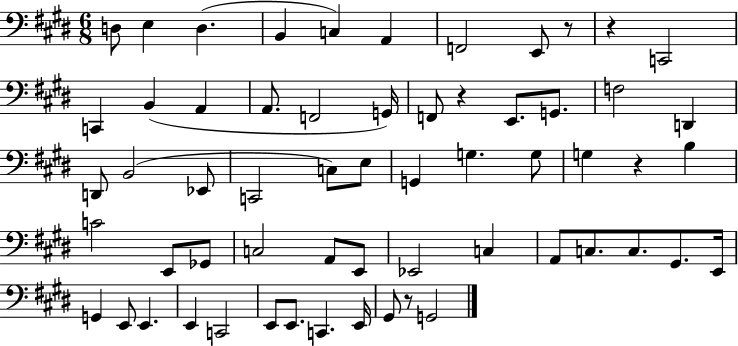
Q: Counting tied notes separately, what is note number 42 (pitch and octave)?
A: C3